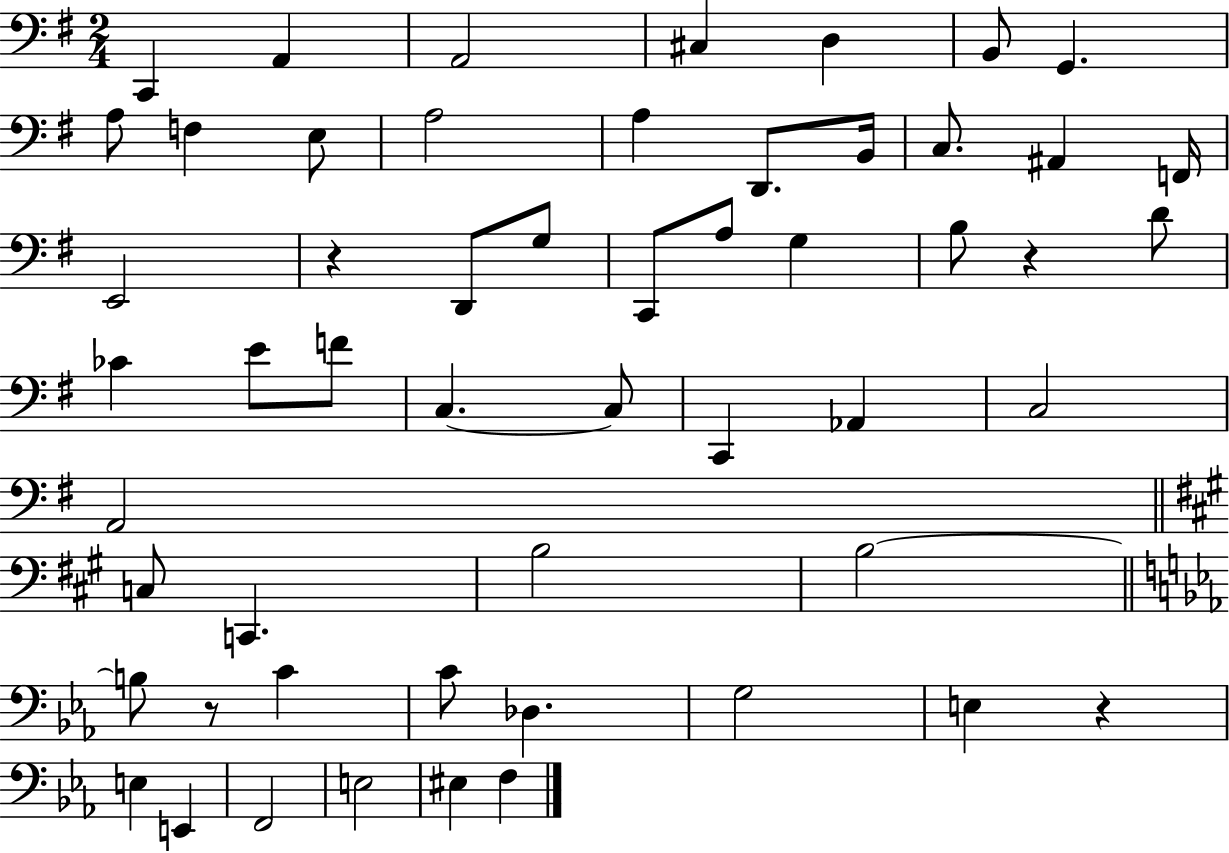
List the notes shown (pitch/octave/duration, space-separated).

C2/q A2/q A2/h C#3/q D3/q B2/e G2/q. A3/e F3/q E3/e A3/h A3/q D2/e. B2/s C3/e. A#2/q F2/s E2/h R/q D2/e G3/e C2/e A3/e G3/q B3/e R/q D4/e Cb4/q E4/e F4/e C3/q. C3/e C2/q Ab2/q C3/h A2/h C3/e C2/q. B3/h B3/h B3/e R/e C4/q C4/e Db3/q. G3/h E3/q R/q E3/q E2/q F2/h E3/h E#3/q F3/q